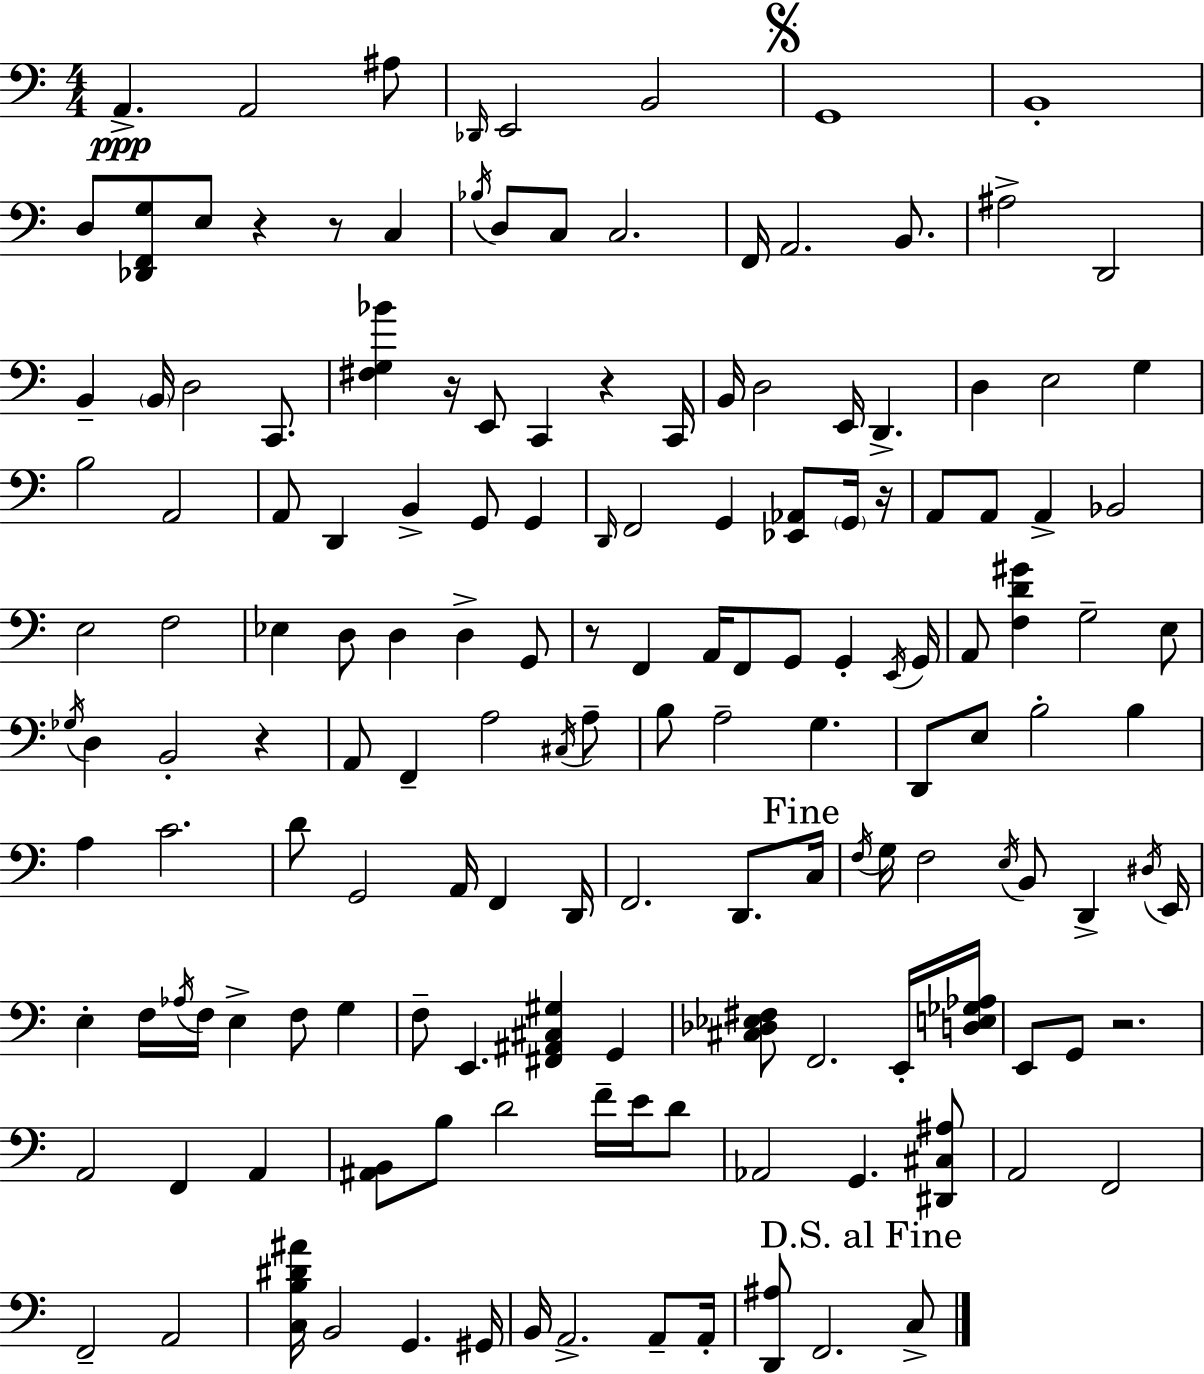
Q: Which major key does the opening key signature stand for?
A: C major